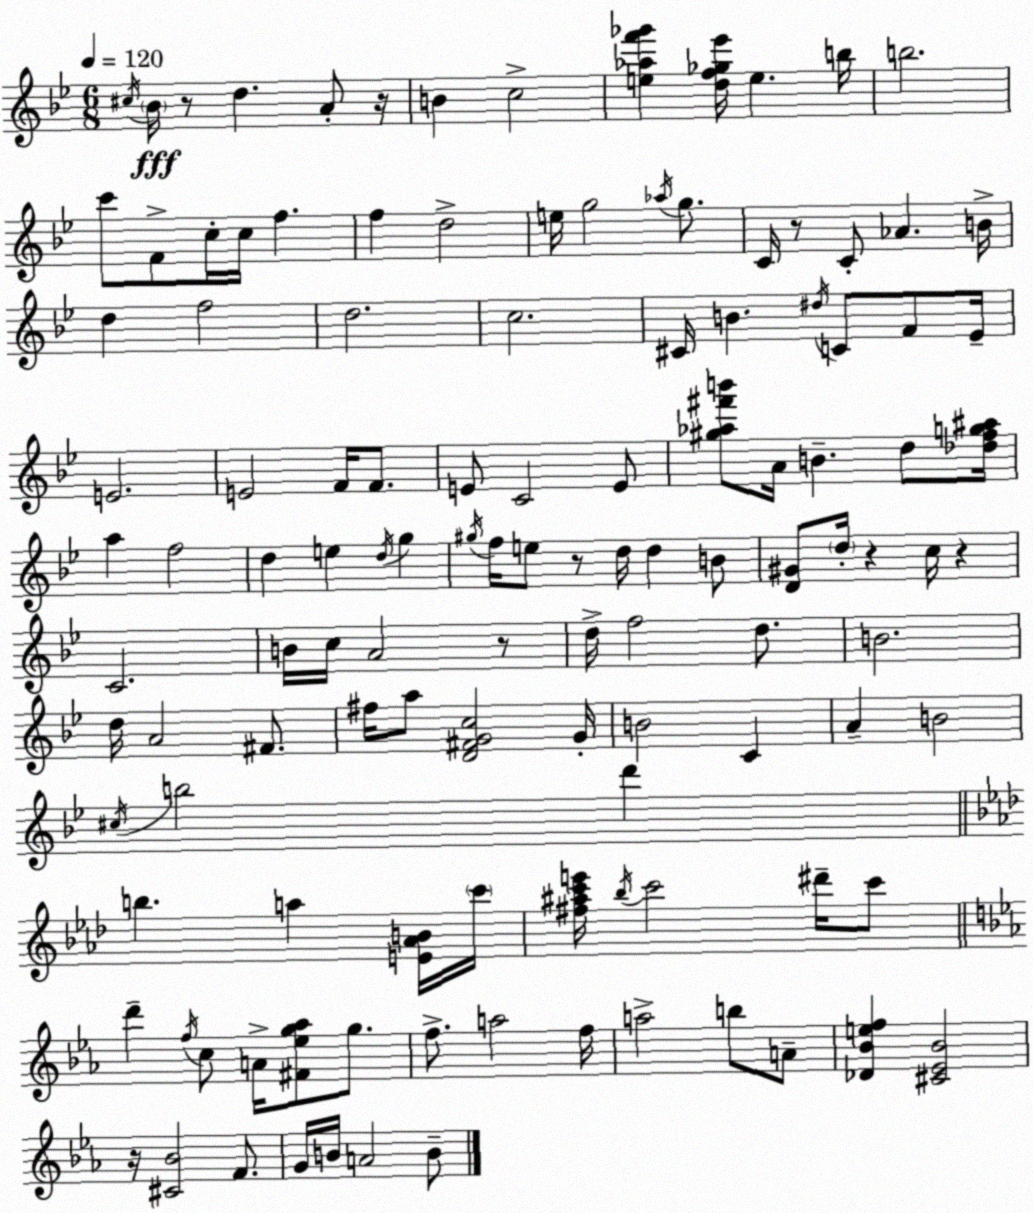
X:1
T:
M:6/8
L:1/8
Q:1/4=120
K:Bb
{/^c/2} !fff!B/2 z d3 .A z/2 | =B2 !accent!c4 | [=e_af'_g']2 [df_g_e']/2 =e3 =b/2 | =b6 |
c' !accent!F .c/2 c/2 f3 | f2 !accent!d4 | =e/2 g4 {/_a/2} g3/2 | C/2 z .C _A3 !accent!=B/2 |
d2 f4 | d6 | c6 | ^C/2 =B3 {/^d/2} =C F !tenuto!E/2 |
=E6 | =E4 F/2 F3/2 | =E C4 =E | [^g_a^f'=b'] =A/2 !tenuto!=B3 d [_d=f=g^a]/2 |
a2 f4 | d2 =e2 {/d/2} g2 | {/^g/2} f/2 =e z d/2 d2 =B | [D^G] .d/2 z2 c/2 z2 |
C6 | =B/2 c/2 A4 z | !accent!d/2 f4 d3/2 | =B6 |
d/2 A4 ^F3/2 | ^f/2 a [D^FGc]4 .G/2 | =B4 C2 | !tenuto!A2 =B4 |
{/^c/2} =b4 d'2 ||
K:Ab
=b3 =a2 [=E_A=B]/2 c'/2 | [^f^ac'=e']/2 {/b/2} c'4 !tenuto!^d'/2 c' ||
K:Cm
!tenuto!d'2 {/f/2} c !accent!=A/2 [^Feg_a] g3/2 | !accent!f3/2 =a4 f/2 | !accent!=a4 =b !tenuto!=A | [_DB=ef]2 [^C_EB]4 |
z/2 [^CB]4 F3/2 | G/2 =B/2 =A4 !tenuto!=B |]